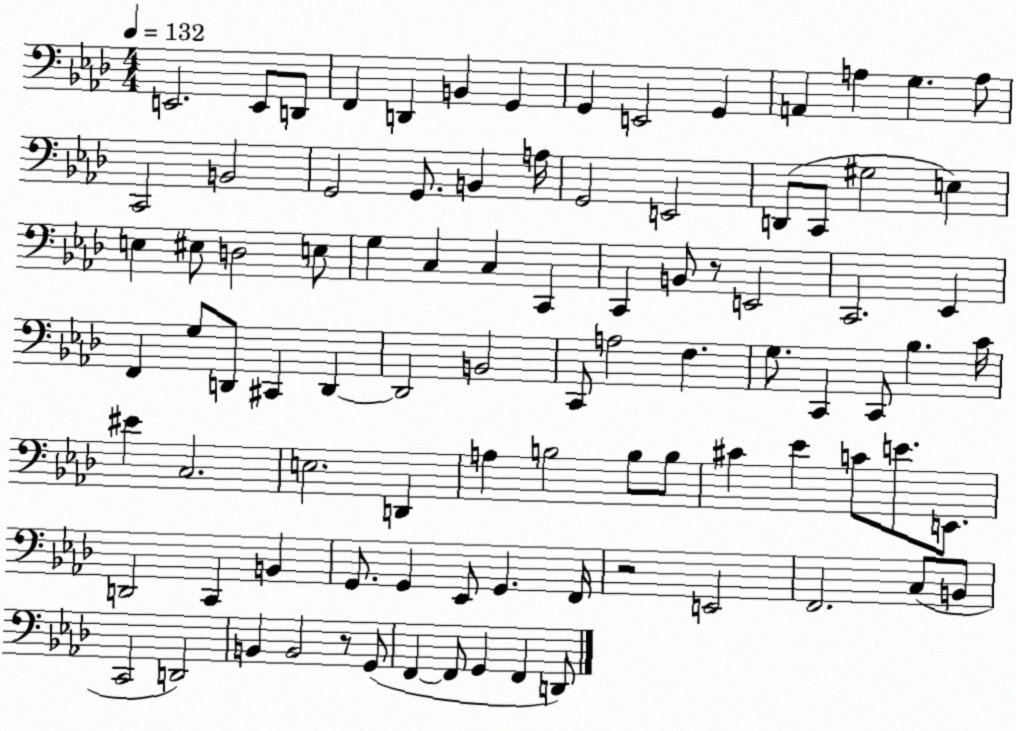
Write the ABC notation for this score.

X:1
T:
M:4/4
L:1/8
Q:1/4=132
K:Ab clef=bass
=E,,6 =E,, =D,, | F,,2 =D,,2 =B,,2 G,,2 | G,,2 =E,,4 G,,2 | =A,,2 =A,2 G,3 =A, |
C,,4 =B,,4 | G,,4 G,,3/2 =B,,2 =A,/2 | G,,4 =E,,4 | (=D,, C,, ^G,4 =E,2) |
=E,2 ^E, =D,4 =E, | G,2 C,2 C,2 C,,2 | C,,2 =B,, z =E,,4 | C,,6 E,,2 |
F,,2 G, =D,, ^C,,2 =D,,2- | =D,,4 =B,,4 | C,, =A,4 F,3 | G,3/2 C,,2 C,, B,3 C/2 |
^E2 C,6 | =E,6 =D,,2 | =A,2 =B,4 =B, =B, | ^C2 E2 =C =E3/2 =E,,3/2 |
=D,,4 C,,2 =B,,2 | G,,3/2 G,,2 E,, G,,3 F,,/2 | z4 =E,,4 | F,,6 (C, =B,, |
C,,4 =D,,4) | =B,,2 =B,,4 z (G,, | F,,2- F,, G,,2 F,,2 =D,,) |]